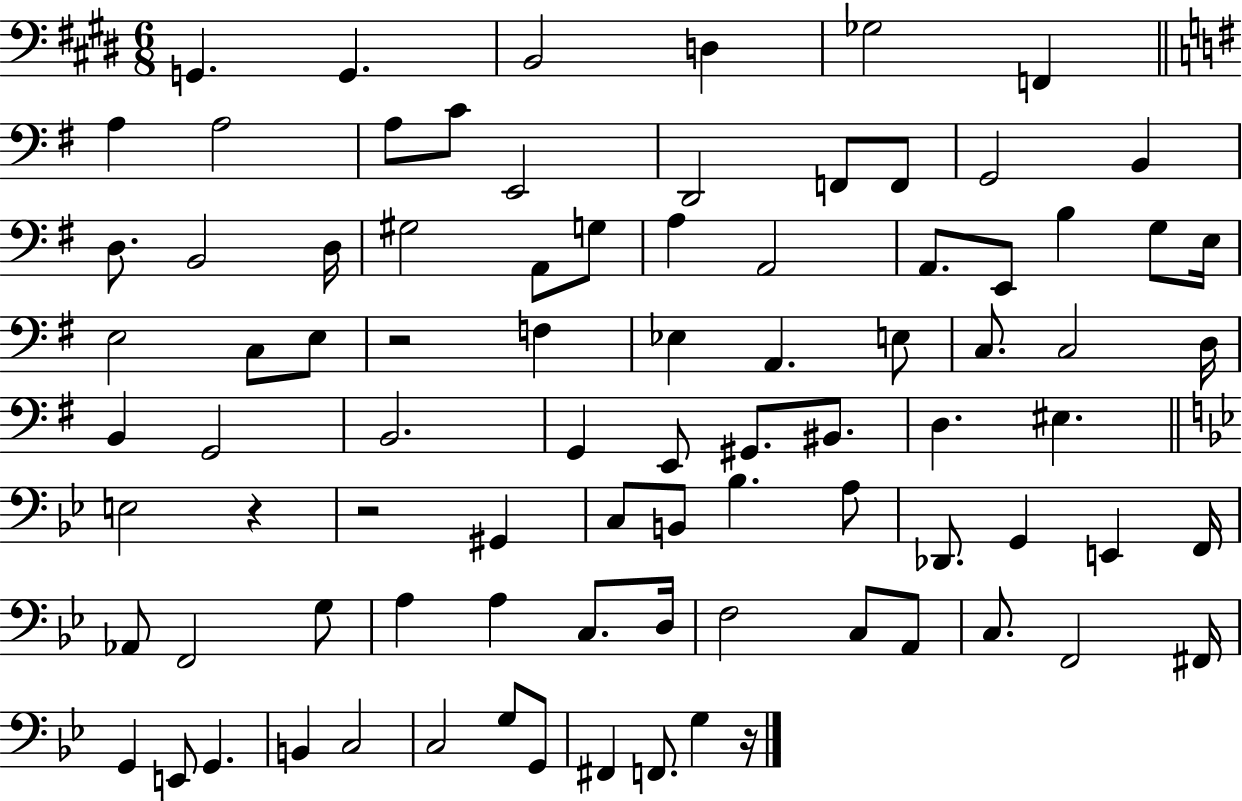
G2/q. G2/q. B2/h D3/q Gb3/h F2/q A3/q A3/h A3/e C4/e E2/h D2/h F2/e F2/e G2/h B2/q D3/e. B2/h D3/s G#3/h A2/e G3/e A3/q A2/h A2/e. E2/e B3/q G3/e E3/s E3/h C3/e E3/e R/h F3/q Eb3/q A2/q. E3/e C3/e. C3/h D3/s B2/q G2/h B2/h. G2/q E2/e G#2/e. B#2/e. D3/q. E#3/q. E3/h R/q R/h G#2/q C3/e B2/e Bb3/q. A3/e Db2/e. G2/q E2/q F2/s Ab2/e F2/h G3/e A3/q A3/q C3/e. D3/s F3/h C3/e A2/e C3/e. F2/h F#2/s G2/q E2/e G2/q. B2/q C3/h C3/h G3/e G2/e F#2/q F2/e. G3/q R/s